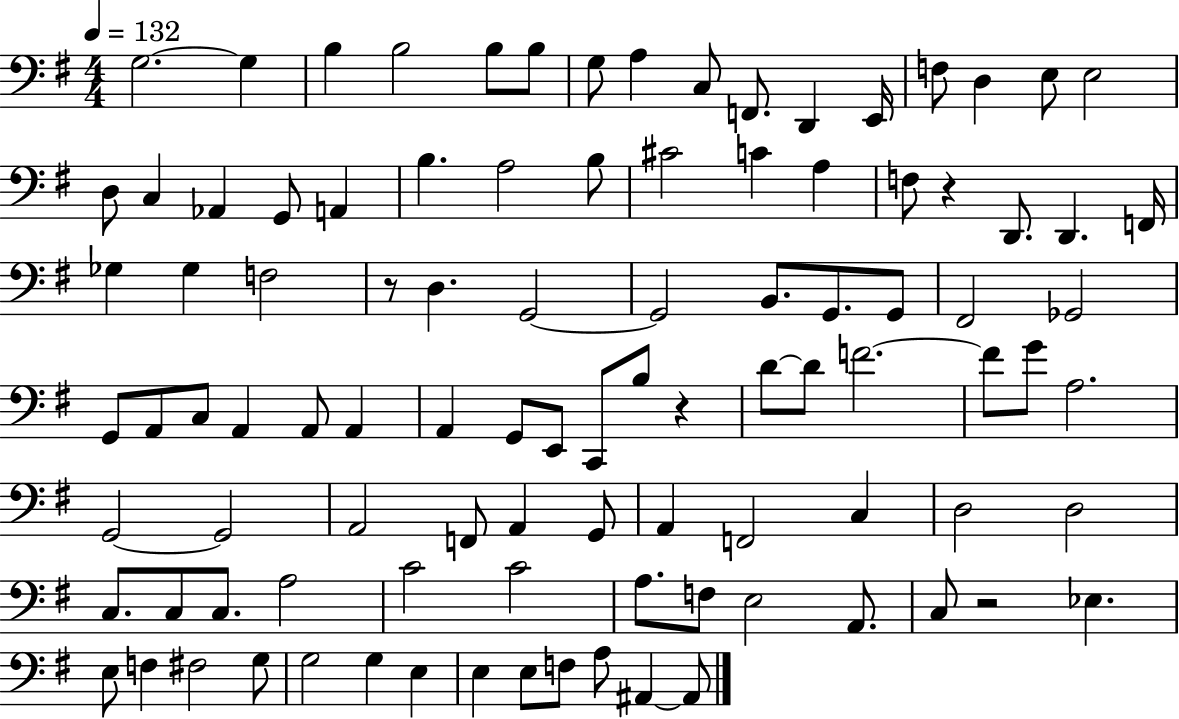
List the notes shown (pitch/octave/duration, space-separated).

G3/h. G3/q B3/q B3/h B3/e B3/e G3/e A3/q C3/e F2/e. D2/q E2/s F3/e D3/q E3/e E3/h D3/e C3/q Ab2/q G2/e A2/q B3/q. A3/h B3/e C#4/h C4/q A3/q F3/e R/q D2/e. D2/q. F2/s Gb3/q Gb3/q F3/h R/e D3/q. G2/h G2/h B2/e. G2/e. G2/e F#2/h Gb2/h G2/e A2/e C3/e A2/q A2/e A2/q A2/q G2/e E2/e C2/e B3/e R/q D4/e D4/e F4/h. F4/e G4/e A3/h. G2/h G2/h A2/h F2/e A2/q G2/e A2/q F2/h C3/q D3/h D3/h C3/e. C3/e C3/e. A3/h C4/h C4/h A3/e. F3/e E3/h A2/e. C3/e R/h Eb3/q. E3/e F3/q F#3/h G3/e G3/h G3/q E3/q E3/q E3/e F3/e A3/e A#2/q A#2/e